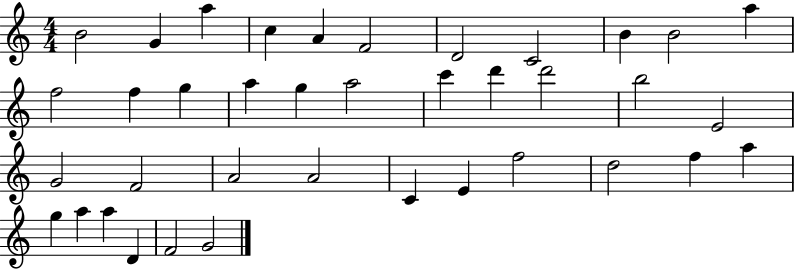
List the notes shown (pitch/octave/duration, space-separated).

B4/h G4/q A5/q C5/q A4/q F4/h D4/h C4/h B4/q B4/h A5/q F5/h F5/q G5/q A5/q G5/q A5/h C6/q D6/q D6/h B5/h E4/h G4/h F4/h A4/h A4/h C4/q E4/q F5/h D5/h F5/q A5/q G5/q A5/q A5/q D4/q F4/h G4/h